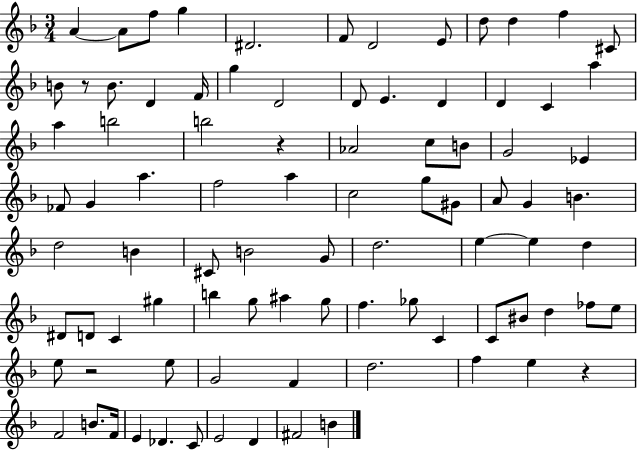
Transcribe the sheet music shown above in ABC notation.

X:1
T:
M:3/4
L:1/8
K:F
A2- A f g2 | ^D6 | F D4 E | d d2 f2 ^C |
=B z =B3/2 D2 F/2 | g2 D4 | D E3 D2 | D2 C2 a2 |
a2 =b4 | =b4 z2 | _A4 c =B | G4 _E2 |
_F G2 a3 | f4 a2 | c4 g ^G | A G2 =B3 |
d4 =B2 | ^C =B4 G | d6 | e2- e2 d2 |
^D =D C2 ^g2 | =b2 g ^a2 g | f3 _g C2 | C ^B d2 _f e |
e z4 e | G4 F2 | d6 | f2 e2 z2 |
F4 =B3/2 F/2 | E2 _D3 C | E4 D2 | ^F4 =B2 |]